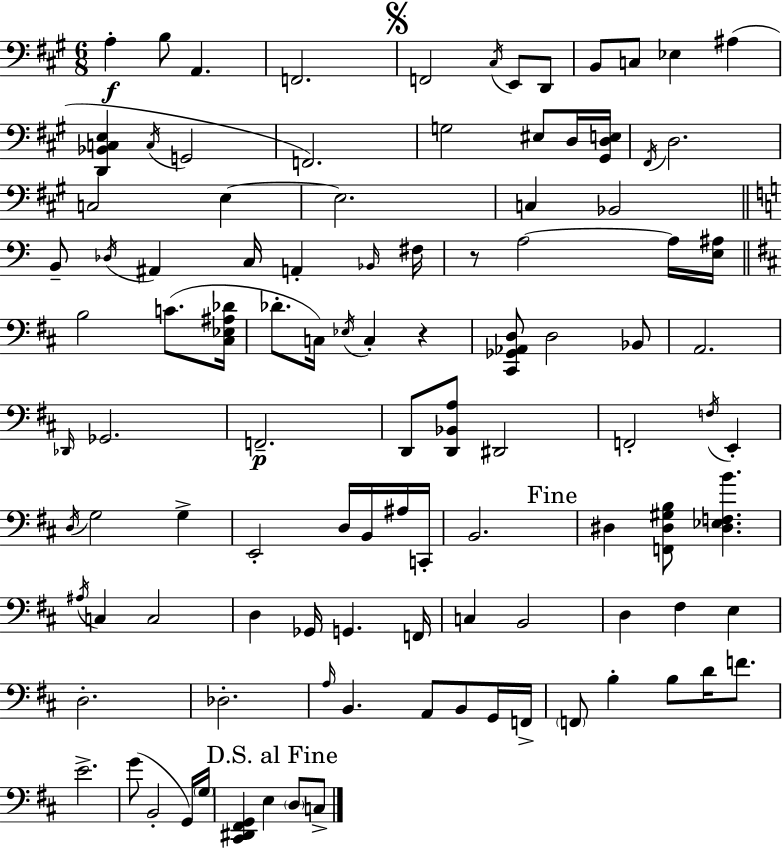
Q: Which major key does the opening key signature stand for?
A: A major